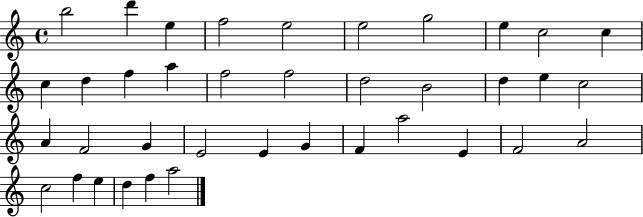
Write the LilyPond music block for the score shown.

{
  \clef treble
  \time 4/4
  \defaultTimeSignature
  \key c \major
  b''2 d'''4 e''4 | f''2 e''2 | e''2 g''2 | e''4 c''2 c''4 | \break c''4 d''4 f''4 a''4 | f''2 f''2 | d''2 b'2 | d''4 e''4 c''2 | \break a'4 f'2 g'4 | e'2 e'4 g'4 | f'4 a''2 e'4 | f'2 a'2 | \break c''2 f''4 e''4 | d''4 f''4 a''2 | \bar "|."
}